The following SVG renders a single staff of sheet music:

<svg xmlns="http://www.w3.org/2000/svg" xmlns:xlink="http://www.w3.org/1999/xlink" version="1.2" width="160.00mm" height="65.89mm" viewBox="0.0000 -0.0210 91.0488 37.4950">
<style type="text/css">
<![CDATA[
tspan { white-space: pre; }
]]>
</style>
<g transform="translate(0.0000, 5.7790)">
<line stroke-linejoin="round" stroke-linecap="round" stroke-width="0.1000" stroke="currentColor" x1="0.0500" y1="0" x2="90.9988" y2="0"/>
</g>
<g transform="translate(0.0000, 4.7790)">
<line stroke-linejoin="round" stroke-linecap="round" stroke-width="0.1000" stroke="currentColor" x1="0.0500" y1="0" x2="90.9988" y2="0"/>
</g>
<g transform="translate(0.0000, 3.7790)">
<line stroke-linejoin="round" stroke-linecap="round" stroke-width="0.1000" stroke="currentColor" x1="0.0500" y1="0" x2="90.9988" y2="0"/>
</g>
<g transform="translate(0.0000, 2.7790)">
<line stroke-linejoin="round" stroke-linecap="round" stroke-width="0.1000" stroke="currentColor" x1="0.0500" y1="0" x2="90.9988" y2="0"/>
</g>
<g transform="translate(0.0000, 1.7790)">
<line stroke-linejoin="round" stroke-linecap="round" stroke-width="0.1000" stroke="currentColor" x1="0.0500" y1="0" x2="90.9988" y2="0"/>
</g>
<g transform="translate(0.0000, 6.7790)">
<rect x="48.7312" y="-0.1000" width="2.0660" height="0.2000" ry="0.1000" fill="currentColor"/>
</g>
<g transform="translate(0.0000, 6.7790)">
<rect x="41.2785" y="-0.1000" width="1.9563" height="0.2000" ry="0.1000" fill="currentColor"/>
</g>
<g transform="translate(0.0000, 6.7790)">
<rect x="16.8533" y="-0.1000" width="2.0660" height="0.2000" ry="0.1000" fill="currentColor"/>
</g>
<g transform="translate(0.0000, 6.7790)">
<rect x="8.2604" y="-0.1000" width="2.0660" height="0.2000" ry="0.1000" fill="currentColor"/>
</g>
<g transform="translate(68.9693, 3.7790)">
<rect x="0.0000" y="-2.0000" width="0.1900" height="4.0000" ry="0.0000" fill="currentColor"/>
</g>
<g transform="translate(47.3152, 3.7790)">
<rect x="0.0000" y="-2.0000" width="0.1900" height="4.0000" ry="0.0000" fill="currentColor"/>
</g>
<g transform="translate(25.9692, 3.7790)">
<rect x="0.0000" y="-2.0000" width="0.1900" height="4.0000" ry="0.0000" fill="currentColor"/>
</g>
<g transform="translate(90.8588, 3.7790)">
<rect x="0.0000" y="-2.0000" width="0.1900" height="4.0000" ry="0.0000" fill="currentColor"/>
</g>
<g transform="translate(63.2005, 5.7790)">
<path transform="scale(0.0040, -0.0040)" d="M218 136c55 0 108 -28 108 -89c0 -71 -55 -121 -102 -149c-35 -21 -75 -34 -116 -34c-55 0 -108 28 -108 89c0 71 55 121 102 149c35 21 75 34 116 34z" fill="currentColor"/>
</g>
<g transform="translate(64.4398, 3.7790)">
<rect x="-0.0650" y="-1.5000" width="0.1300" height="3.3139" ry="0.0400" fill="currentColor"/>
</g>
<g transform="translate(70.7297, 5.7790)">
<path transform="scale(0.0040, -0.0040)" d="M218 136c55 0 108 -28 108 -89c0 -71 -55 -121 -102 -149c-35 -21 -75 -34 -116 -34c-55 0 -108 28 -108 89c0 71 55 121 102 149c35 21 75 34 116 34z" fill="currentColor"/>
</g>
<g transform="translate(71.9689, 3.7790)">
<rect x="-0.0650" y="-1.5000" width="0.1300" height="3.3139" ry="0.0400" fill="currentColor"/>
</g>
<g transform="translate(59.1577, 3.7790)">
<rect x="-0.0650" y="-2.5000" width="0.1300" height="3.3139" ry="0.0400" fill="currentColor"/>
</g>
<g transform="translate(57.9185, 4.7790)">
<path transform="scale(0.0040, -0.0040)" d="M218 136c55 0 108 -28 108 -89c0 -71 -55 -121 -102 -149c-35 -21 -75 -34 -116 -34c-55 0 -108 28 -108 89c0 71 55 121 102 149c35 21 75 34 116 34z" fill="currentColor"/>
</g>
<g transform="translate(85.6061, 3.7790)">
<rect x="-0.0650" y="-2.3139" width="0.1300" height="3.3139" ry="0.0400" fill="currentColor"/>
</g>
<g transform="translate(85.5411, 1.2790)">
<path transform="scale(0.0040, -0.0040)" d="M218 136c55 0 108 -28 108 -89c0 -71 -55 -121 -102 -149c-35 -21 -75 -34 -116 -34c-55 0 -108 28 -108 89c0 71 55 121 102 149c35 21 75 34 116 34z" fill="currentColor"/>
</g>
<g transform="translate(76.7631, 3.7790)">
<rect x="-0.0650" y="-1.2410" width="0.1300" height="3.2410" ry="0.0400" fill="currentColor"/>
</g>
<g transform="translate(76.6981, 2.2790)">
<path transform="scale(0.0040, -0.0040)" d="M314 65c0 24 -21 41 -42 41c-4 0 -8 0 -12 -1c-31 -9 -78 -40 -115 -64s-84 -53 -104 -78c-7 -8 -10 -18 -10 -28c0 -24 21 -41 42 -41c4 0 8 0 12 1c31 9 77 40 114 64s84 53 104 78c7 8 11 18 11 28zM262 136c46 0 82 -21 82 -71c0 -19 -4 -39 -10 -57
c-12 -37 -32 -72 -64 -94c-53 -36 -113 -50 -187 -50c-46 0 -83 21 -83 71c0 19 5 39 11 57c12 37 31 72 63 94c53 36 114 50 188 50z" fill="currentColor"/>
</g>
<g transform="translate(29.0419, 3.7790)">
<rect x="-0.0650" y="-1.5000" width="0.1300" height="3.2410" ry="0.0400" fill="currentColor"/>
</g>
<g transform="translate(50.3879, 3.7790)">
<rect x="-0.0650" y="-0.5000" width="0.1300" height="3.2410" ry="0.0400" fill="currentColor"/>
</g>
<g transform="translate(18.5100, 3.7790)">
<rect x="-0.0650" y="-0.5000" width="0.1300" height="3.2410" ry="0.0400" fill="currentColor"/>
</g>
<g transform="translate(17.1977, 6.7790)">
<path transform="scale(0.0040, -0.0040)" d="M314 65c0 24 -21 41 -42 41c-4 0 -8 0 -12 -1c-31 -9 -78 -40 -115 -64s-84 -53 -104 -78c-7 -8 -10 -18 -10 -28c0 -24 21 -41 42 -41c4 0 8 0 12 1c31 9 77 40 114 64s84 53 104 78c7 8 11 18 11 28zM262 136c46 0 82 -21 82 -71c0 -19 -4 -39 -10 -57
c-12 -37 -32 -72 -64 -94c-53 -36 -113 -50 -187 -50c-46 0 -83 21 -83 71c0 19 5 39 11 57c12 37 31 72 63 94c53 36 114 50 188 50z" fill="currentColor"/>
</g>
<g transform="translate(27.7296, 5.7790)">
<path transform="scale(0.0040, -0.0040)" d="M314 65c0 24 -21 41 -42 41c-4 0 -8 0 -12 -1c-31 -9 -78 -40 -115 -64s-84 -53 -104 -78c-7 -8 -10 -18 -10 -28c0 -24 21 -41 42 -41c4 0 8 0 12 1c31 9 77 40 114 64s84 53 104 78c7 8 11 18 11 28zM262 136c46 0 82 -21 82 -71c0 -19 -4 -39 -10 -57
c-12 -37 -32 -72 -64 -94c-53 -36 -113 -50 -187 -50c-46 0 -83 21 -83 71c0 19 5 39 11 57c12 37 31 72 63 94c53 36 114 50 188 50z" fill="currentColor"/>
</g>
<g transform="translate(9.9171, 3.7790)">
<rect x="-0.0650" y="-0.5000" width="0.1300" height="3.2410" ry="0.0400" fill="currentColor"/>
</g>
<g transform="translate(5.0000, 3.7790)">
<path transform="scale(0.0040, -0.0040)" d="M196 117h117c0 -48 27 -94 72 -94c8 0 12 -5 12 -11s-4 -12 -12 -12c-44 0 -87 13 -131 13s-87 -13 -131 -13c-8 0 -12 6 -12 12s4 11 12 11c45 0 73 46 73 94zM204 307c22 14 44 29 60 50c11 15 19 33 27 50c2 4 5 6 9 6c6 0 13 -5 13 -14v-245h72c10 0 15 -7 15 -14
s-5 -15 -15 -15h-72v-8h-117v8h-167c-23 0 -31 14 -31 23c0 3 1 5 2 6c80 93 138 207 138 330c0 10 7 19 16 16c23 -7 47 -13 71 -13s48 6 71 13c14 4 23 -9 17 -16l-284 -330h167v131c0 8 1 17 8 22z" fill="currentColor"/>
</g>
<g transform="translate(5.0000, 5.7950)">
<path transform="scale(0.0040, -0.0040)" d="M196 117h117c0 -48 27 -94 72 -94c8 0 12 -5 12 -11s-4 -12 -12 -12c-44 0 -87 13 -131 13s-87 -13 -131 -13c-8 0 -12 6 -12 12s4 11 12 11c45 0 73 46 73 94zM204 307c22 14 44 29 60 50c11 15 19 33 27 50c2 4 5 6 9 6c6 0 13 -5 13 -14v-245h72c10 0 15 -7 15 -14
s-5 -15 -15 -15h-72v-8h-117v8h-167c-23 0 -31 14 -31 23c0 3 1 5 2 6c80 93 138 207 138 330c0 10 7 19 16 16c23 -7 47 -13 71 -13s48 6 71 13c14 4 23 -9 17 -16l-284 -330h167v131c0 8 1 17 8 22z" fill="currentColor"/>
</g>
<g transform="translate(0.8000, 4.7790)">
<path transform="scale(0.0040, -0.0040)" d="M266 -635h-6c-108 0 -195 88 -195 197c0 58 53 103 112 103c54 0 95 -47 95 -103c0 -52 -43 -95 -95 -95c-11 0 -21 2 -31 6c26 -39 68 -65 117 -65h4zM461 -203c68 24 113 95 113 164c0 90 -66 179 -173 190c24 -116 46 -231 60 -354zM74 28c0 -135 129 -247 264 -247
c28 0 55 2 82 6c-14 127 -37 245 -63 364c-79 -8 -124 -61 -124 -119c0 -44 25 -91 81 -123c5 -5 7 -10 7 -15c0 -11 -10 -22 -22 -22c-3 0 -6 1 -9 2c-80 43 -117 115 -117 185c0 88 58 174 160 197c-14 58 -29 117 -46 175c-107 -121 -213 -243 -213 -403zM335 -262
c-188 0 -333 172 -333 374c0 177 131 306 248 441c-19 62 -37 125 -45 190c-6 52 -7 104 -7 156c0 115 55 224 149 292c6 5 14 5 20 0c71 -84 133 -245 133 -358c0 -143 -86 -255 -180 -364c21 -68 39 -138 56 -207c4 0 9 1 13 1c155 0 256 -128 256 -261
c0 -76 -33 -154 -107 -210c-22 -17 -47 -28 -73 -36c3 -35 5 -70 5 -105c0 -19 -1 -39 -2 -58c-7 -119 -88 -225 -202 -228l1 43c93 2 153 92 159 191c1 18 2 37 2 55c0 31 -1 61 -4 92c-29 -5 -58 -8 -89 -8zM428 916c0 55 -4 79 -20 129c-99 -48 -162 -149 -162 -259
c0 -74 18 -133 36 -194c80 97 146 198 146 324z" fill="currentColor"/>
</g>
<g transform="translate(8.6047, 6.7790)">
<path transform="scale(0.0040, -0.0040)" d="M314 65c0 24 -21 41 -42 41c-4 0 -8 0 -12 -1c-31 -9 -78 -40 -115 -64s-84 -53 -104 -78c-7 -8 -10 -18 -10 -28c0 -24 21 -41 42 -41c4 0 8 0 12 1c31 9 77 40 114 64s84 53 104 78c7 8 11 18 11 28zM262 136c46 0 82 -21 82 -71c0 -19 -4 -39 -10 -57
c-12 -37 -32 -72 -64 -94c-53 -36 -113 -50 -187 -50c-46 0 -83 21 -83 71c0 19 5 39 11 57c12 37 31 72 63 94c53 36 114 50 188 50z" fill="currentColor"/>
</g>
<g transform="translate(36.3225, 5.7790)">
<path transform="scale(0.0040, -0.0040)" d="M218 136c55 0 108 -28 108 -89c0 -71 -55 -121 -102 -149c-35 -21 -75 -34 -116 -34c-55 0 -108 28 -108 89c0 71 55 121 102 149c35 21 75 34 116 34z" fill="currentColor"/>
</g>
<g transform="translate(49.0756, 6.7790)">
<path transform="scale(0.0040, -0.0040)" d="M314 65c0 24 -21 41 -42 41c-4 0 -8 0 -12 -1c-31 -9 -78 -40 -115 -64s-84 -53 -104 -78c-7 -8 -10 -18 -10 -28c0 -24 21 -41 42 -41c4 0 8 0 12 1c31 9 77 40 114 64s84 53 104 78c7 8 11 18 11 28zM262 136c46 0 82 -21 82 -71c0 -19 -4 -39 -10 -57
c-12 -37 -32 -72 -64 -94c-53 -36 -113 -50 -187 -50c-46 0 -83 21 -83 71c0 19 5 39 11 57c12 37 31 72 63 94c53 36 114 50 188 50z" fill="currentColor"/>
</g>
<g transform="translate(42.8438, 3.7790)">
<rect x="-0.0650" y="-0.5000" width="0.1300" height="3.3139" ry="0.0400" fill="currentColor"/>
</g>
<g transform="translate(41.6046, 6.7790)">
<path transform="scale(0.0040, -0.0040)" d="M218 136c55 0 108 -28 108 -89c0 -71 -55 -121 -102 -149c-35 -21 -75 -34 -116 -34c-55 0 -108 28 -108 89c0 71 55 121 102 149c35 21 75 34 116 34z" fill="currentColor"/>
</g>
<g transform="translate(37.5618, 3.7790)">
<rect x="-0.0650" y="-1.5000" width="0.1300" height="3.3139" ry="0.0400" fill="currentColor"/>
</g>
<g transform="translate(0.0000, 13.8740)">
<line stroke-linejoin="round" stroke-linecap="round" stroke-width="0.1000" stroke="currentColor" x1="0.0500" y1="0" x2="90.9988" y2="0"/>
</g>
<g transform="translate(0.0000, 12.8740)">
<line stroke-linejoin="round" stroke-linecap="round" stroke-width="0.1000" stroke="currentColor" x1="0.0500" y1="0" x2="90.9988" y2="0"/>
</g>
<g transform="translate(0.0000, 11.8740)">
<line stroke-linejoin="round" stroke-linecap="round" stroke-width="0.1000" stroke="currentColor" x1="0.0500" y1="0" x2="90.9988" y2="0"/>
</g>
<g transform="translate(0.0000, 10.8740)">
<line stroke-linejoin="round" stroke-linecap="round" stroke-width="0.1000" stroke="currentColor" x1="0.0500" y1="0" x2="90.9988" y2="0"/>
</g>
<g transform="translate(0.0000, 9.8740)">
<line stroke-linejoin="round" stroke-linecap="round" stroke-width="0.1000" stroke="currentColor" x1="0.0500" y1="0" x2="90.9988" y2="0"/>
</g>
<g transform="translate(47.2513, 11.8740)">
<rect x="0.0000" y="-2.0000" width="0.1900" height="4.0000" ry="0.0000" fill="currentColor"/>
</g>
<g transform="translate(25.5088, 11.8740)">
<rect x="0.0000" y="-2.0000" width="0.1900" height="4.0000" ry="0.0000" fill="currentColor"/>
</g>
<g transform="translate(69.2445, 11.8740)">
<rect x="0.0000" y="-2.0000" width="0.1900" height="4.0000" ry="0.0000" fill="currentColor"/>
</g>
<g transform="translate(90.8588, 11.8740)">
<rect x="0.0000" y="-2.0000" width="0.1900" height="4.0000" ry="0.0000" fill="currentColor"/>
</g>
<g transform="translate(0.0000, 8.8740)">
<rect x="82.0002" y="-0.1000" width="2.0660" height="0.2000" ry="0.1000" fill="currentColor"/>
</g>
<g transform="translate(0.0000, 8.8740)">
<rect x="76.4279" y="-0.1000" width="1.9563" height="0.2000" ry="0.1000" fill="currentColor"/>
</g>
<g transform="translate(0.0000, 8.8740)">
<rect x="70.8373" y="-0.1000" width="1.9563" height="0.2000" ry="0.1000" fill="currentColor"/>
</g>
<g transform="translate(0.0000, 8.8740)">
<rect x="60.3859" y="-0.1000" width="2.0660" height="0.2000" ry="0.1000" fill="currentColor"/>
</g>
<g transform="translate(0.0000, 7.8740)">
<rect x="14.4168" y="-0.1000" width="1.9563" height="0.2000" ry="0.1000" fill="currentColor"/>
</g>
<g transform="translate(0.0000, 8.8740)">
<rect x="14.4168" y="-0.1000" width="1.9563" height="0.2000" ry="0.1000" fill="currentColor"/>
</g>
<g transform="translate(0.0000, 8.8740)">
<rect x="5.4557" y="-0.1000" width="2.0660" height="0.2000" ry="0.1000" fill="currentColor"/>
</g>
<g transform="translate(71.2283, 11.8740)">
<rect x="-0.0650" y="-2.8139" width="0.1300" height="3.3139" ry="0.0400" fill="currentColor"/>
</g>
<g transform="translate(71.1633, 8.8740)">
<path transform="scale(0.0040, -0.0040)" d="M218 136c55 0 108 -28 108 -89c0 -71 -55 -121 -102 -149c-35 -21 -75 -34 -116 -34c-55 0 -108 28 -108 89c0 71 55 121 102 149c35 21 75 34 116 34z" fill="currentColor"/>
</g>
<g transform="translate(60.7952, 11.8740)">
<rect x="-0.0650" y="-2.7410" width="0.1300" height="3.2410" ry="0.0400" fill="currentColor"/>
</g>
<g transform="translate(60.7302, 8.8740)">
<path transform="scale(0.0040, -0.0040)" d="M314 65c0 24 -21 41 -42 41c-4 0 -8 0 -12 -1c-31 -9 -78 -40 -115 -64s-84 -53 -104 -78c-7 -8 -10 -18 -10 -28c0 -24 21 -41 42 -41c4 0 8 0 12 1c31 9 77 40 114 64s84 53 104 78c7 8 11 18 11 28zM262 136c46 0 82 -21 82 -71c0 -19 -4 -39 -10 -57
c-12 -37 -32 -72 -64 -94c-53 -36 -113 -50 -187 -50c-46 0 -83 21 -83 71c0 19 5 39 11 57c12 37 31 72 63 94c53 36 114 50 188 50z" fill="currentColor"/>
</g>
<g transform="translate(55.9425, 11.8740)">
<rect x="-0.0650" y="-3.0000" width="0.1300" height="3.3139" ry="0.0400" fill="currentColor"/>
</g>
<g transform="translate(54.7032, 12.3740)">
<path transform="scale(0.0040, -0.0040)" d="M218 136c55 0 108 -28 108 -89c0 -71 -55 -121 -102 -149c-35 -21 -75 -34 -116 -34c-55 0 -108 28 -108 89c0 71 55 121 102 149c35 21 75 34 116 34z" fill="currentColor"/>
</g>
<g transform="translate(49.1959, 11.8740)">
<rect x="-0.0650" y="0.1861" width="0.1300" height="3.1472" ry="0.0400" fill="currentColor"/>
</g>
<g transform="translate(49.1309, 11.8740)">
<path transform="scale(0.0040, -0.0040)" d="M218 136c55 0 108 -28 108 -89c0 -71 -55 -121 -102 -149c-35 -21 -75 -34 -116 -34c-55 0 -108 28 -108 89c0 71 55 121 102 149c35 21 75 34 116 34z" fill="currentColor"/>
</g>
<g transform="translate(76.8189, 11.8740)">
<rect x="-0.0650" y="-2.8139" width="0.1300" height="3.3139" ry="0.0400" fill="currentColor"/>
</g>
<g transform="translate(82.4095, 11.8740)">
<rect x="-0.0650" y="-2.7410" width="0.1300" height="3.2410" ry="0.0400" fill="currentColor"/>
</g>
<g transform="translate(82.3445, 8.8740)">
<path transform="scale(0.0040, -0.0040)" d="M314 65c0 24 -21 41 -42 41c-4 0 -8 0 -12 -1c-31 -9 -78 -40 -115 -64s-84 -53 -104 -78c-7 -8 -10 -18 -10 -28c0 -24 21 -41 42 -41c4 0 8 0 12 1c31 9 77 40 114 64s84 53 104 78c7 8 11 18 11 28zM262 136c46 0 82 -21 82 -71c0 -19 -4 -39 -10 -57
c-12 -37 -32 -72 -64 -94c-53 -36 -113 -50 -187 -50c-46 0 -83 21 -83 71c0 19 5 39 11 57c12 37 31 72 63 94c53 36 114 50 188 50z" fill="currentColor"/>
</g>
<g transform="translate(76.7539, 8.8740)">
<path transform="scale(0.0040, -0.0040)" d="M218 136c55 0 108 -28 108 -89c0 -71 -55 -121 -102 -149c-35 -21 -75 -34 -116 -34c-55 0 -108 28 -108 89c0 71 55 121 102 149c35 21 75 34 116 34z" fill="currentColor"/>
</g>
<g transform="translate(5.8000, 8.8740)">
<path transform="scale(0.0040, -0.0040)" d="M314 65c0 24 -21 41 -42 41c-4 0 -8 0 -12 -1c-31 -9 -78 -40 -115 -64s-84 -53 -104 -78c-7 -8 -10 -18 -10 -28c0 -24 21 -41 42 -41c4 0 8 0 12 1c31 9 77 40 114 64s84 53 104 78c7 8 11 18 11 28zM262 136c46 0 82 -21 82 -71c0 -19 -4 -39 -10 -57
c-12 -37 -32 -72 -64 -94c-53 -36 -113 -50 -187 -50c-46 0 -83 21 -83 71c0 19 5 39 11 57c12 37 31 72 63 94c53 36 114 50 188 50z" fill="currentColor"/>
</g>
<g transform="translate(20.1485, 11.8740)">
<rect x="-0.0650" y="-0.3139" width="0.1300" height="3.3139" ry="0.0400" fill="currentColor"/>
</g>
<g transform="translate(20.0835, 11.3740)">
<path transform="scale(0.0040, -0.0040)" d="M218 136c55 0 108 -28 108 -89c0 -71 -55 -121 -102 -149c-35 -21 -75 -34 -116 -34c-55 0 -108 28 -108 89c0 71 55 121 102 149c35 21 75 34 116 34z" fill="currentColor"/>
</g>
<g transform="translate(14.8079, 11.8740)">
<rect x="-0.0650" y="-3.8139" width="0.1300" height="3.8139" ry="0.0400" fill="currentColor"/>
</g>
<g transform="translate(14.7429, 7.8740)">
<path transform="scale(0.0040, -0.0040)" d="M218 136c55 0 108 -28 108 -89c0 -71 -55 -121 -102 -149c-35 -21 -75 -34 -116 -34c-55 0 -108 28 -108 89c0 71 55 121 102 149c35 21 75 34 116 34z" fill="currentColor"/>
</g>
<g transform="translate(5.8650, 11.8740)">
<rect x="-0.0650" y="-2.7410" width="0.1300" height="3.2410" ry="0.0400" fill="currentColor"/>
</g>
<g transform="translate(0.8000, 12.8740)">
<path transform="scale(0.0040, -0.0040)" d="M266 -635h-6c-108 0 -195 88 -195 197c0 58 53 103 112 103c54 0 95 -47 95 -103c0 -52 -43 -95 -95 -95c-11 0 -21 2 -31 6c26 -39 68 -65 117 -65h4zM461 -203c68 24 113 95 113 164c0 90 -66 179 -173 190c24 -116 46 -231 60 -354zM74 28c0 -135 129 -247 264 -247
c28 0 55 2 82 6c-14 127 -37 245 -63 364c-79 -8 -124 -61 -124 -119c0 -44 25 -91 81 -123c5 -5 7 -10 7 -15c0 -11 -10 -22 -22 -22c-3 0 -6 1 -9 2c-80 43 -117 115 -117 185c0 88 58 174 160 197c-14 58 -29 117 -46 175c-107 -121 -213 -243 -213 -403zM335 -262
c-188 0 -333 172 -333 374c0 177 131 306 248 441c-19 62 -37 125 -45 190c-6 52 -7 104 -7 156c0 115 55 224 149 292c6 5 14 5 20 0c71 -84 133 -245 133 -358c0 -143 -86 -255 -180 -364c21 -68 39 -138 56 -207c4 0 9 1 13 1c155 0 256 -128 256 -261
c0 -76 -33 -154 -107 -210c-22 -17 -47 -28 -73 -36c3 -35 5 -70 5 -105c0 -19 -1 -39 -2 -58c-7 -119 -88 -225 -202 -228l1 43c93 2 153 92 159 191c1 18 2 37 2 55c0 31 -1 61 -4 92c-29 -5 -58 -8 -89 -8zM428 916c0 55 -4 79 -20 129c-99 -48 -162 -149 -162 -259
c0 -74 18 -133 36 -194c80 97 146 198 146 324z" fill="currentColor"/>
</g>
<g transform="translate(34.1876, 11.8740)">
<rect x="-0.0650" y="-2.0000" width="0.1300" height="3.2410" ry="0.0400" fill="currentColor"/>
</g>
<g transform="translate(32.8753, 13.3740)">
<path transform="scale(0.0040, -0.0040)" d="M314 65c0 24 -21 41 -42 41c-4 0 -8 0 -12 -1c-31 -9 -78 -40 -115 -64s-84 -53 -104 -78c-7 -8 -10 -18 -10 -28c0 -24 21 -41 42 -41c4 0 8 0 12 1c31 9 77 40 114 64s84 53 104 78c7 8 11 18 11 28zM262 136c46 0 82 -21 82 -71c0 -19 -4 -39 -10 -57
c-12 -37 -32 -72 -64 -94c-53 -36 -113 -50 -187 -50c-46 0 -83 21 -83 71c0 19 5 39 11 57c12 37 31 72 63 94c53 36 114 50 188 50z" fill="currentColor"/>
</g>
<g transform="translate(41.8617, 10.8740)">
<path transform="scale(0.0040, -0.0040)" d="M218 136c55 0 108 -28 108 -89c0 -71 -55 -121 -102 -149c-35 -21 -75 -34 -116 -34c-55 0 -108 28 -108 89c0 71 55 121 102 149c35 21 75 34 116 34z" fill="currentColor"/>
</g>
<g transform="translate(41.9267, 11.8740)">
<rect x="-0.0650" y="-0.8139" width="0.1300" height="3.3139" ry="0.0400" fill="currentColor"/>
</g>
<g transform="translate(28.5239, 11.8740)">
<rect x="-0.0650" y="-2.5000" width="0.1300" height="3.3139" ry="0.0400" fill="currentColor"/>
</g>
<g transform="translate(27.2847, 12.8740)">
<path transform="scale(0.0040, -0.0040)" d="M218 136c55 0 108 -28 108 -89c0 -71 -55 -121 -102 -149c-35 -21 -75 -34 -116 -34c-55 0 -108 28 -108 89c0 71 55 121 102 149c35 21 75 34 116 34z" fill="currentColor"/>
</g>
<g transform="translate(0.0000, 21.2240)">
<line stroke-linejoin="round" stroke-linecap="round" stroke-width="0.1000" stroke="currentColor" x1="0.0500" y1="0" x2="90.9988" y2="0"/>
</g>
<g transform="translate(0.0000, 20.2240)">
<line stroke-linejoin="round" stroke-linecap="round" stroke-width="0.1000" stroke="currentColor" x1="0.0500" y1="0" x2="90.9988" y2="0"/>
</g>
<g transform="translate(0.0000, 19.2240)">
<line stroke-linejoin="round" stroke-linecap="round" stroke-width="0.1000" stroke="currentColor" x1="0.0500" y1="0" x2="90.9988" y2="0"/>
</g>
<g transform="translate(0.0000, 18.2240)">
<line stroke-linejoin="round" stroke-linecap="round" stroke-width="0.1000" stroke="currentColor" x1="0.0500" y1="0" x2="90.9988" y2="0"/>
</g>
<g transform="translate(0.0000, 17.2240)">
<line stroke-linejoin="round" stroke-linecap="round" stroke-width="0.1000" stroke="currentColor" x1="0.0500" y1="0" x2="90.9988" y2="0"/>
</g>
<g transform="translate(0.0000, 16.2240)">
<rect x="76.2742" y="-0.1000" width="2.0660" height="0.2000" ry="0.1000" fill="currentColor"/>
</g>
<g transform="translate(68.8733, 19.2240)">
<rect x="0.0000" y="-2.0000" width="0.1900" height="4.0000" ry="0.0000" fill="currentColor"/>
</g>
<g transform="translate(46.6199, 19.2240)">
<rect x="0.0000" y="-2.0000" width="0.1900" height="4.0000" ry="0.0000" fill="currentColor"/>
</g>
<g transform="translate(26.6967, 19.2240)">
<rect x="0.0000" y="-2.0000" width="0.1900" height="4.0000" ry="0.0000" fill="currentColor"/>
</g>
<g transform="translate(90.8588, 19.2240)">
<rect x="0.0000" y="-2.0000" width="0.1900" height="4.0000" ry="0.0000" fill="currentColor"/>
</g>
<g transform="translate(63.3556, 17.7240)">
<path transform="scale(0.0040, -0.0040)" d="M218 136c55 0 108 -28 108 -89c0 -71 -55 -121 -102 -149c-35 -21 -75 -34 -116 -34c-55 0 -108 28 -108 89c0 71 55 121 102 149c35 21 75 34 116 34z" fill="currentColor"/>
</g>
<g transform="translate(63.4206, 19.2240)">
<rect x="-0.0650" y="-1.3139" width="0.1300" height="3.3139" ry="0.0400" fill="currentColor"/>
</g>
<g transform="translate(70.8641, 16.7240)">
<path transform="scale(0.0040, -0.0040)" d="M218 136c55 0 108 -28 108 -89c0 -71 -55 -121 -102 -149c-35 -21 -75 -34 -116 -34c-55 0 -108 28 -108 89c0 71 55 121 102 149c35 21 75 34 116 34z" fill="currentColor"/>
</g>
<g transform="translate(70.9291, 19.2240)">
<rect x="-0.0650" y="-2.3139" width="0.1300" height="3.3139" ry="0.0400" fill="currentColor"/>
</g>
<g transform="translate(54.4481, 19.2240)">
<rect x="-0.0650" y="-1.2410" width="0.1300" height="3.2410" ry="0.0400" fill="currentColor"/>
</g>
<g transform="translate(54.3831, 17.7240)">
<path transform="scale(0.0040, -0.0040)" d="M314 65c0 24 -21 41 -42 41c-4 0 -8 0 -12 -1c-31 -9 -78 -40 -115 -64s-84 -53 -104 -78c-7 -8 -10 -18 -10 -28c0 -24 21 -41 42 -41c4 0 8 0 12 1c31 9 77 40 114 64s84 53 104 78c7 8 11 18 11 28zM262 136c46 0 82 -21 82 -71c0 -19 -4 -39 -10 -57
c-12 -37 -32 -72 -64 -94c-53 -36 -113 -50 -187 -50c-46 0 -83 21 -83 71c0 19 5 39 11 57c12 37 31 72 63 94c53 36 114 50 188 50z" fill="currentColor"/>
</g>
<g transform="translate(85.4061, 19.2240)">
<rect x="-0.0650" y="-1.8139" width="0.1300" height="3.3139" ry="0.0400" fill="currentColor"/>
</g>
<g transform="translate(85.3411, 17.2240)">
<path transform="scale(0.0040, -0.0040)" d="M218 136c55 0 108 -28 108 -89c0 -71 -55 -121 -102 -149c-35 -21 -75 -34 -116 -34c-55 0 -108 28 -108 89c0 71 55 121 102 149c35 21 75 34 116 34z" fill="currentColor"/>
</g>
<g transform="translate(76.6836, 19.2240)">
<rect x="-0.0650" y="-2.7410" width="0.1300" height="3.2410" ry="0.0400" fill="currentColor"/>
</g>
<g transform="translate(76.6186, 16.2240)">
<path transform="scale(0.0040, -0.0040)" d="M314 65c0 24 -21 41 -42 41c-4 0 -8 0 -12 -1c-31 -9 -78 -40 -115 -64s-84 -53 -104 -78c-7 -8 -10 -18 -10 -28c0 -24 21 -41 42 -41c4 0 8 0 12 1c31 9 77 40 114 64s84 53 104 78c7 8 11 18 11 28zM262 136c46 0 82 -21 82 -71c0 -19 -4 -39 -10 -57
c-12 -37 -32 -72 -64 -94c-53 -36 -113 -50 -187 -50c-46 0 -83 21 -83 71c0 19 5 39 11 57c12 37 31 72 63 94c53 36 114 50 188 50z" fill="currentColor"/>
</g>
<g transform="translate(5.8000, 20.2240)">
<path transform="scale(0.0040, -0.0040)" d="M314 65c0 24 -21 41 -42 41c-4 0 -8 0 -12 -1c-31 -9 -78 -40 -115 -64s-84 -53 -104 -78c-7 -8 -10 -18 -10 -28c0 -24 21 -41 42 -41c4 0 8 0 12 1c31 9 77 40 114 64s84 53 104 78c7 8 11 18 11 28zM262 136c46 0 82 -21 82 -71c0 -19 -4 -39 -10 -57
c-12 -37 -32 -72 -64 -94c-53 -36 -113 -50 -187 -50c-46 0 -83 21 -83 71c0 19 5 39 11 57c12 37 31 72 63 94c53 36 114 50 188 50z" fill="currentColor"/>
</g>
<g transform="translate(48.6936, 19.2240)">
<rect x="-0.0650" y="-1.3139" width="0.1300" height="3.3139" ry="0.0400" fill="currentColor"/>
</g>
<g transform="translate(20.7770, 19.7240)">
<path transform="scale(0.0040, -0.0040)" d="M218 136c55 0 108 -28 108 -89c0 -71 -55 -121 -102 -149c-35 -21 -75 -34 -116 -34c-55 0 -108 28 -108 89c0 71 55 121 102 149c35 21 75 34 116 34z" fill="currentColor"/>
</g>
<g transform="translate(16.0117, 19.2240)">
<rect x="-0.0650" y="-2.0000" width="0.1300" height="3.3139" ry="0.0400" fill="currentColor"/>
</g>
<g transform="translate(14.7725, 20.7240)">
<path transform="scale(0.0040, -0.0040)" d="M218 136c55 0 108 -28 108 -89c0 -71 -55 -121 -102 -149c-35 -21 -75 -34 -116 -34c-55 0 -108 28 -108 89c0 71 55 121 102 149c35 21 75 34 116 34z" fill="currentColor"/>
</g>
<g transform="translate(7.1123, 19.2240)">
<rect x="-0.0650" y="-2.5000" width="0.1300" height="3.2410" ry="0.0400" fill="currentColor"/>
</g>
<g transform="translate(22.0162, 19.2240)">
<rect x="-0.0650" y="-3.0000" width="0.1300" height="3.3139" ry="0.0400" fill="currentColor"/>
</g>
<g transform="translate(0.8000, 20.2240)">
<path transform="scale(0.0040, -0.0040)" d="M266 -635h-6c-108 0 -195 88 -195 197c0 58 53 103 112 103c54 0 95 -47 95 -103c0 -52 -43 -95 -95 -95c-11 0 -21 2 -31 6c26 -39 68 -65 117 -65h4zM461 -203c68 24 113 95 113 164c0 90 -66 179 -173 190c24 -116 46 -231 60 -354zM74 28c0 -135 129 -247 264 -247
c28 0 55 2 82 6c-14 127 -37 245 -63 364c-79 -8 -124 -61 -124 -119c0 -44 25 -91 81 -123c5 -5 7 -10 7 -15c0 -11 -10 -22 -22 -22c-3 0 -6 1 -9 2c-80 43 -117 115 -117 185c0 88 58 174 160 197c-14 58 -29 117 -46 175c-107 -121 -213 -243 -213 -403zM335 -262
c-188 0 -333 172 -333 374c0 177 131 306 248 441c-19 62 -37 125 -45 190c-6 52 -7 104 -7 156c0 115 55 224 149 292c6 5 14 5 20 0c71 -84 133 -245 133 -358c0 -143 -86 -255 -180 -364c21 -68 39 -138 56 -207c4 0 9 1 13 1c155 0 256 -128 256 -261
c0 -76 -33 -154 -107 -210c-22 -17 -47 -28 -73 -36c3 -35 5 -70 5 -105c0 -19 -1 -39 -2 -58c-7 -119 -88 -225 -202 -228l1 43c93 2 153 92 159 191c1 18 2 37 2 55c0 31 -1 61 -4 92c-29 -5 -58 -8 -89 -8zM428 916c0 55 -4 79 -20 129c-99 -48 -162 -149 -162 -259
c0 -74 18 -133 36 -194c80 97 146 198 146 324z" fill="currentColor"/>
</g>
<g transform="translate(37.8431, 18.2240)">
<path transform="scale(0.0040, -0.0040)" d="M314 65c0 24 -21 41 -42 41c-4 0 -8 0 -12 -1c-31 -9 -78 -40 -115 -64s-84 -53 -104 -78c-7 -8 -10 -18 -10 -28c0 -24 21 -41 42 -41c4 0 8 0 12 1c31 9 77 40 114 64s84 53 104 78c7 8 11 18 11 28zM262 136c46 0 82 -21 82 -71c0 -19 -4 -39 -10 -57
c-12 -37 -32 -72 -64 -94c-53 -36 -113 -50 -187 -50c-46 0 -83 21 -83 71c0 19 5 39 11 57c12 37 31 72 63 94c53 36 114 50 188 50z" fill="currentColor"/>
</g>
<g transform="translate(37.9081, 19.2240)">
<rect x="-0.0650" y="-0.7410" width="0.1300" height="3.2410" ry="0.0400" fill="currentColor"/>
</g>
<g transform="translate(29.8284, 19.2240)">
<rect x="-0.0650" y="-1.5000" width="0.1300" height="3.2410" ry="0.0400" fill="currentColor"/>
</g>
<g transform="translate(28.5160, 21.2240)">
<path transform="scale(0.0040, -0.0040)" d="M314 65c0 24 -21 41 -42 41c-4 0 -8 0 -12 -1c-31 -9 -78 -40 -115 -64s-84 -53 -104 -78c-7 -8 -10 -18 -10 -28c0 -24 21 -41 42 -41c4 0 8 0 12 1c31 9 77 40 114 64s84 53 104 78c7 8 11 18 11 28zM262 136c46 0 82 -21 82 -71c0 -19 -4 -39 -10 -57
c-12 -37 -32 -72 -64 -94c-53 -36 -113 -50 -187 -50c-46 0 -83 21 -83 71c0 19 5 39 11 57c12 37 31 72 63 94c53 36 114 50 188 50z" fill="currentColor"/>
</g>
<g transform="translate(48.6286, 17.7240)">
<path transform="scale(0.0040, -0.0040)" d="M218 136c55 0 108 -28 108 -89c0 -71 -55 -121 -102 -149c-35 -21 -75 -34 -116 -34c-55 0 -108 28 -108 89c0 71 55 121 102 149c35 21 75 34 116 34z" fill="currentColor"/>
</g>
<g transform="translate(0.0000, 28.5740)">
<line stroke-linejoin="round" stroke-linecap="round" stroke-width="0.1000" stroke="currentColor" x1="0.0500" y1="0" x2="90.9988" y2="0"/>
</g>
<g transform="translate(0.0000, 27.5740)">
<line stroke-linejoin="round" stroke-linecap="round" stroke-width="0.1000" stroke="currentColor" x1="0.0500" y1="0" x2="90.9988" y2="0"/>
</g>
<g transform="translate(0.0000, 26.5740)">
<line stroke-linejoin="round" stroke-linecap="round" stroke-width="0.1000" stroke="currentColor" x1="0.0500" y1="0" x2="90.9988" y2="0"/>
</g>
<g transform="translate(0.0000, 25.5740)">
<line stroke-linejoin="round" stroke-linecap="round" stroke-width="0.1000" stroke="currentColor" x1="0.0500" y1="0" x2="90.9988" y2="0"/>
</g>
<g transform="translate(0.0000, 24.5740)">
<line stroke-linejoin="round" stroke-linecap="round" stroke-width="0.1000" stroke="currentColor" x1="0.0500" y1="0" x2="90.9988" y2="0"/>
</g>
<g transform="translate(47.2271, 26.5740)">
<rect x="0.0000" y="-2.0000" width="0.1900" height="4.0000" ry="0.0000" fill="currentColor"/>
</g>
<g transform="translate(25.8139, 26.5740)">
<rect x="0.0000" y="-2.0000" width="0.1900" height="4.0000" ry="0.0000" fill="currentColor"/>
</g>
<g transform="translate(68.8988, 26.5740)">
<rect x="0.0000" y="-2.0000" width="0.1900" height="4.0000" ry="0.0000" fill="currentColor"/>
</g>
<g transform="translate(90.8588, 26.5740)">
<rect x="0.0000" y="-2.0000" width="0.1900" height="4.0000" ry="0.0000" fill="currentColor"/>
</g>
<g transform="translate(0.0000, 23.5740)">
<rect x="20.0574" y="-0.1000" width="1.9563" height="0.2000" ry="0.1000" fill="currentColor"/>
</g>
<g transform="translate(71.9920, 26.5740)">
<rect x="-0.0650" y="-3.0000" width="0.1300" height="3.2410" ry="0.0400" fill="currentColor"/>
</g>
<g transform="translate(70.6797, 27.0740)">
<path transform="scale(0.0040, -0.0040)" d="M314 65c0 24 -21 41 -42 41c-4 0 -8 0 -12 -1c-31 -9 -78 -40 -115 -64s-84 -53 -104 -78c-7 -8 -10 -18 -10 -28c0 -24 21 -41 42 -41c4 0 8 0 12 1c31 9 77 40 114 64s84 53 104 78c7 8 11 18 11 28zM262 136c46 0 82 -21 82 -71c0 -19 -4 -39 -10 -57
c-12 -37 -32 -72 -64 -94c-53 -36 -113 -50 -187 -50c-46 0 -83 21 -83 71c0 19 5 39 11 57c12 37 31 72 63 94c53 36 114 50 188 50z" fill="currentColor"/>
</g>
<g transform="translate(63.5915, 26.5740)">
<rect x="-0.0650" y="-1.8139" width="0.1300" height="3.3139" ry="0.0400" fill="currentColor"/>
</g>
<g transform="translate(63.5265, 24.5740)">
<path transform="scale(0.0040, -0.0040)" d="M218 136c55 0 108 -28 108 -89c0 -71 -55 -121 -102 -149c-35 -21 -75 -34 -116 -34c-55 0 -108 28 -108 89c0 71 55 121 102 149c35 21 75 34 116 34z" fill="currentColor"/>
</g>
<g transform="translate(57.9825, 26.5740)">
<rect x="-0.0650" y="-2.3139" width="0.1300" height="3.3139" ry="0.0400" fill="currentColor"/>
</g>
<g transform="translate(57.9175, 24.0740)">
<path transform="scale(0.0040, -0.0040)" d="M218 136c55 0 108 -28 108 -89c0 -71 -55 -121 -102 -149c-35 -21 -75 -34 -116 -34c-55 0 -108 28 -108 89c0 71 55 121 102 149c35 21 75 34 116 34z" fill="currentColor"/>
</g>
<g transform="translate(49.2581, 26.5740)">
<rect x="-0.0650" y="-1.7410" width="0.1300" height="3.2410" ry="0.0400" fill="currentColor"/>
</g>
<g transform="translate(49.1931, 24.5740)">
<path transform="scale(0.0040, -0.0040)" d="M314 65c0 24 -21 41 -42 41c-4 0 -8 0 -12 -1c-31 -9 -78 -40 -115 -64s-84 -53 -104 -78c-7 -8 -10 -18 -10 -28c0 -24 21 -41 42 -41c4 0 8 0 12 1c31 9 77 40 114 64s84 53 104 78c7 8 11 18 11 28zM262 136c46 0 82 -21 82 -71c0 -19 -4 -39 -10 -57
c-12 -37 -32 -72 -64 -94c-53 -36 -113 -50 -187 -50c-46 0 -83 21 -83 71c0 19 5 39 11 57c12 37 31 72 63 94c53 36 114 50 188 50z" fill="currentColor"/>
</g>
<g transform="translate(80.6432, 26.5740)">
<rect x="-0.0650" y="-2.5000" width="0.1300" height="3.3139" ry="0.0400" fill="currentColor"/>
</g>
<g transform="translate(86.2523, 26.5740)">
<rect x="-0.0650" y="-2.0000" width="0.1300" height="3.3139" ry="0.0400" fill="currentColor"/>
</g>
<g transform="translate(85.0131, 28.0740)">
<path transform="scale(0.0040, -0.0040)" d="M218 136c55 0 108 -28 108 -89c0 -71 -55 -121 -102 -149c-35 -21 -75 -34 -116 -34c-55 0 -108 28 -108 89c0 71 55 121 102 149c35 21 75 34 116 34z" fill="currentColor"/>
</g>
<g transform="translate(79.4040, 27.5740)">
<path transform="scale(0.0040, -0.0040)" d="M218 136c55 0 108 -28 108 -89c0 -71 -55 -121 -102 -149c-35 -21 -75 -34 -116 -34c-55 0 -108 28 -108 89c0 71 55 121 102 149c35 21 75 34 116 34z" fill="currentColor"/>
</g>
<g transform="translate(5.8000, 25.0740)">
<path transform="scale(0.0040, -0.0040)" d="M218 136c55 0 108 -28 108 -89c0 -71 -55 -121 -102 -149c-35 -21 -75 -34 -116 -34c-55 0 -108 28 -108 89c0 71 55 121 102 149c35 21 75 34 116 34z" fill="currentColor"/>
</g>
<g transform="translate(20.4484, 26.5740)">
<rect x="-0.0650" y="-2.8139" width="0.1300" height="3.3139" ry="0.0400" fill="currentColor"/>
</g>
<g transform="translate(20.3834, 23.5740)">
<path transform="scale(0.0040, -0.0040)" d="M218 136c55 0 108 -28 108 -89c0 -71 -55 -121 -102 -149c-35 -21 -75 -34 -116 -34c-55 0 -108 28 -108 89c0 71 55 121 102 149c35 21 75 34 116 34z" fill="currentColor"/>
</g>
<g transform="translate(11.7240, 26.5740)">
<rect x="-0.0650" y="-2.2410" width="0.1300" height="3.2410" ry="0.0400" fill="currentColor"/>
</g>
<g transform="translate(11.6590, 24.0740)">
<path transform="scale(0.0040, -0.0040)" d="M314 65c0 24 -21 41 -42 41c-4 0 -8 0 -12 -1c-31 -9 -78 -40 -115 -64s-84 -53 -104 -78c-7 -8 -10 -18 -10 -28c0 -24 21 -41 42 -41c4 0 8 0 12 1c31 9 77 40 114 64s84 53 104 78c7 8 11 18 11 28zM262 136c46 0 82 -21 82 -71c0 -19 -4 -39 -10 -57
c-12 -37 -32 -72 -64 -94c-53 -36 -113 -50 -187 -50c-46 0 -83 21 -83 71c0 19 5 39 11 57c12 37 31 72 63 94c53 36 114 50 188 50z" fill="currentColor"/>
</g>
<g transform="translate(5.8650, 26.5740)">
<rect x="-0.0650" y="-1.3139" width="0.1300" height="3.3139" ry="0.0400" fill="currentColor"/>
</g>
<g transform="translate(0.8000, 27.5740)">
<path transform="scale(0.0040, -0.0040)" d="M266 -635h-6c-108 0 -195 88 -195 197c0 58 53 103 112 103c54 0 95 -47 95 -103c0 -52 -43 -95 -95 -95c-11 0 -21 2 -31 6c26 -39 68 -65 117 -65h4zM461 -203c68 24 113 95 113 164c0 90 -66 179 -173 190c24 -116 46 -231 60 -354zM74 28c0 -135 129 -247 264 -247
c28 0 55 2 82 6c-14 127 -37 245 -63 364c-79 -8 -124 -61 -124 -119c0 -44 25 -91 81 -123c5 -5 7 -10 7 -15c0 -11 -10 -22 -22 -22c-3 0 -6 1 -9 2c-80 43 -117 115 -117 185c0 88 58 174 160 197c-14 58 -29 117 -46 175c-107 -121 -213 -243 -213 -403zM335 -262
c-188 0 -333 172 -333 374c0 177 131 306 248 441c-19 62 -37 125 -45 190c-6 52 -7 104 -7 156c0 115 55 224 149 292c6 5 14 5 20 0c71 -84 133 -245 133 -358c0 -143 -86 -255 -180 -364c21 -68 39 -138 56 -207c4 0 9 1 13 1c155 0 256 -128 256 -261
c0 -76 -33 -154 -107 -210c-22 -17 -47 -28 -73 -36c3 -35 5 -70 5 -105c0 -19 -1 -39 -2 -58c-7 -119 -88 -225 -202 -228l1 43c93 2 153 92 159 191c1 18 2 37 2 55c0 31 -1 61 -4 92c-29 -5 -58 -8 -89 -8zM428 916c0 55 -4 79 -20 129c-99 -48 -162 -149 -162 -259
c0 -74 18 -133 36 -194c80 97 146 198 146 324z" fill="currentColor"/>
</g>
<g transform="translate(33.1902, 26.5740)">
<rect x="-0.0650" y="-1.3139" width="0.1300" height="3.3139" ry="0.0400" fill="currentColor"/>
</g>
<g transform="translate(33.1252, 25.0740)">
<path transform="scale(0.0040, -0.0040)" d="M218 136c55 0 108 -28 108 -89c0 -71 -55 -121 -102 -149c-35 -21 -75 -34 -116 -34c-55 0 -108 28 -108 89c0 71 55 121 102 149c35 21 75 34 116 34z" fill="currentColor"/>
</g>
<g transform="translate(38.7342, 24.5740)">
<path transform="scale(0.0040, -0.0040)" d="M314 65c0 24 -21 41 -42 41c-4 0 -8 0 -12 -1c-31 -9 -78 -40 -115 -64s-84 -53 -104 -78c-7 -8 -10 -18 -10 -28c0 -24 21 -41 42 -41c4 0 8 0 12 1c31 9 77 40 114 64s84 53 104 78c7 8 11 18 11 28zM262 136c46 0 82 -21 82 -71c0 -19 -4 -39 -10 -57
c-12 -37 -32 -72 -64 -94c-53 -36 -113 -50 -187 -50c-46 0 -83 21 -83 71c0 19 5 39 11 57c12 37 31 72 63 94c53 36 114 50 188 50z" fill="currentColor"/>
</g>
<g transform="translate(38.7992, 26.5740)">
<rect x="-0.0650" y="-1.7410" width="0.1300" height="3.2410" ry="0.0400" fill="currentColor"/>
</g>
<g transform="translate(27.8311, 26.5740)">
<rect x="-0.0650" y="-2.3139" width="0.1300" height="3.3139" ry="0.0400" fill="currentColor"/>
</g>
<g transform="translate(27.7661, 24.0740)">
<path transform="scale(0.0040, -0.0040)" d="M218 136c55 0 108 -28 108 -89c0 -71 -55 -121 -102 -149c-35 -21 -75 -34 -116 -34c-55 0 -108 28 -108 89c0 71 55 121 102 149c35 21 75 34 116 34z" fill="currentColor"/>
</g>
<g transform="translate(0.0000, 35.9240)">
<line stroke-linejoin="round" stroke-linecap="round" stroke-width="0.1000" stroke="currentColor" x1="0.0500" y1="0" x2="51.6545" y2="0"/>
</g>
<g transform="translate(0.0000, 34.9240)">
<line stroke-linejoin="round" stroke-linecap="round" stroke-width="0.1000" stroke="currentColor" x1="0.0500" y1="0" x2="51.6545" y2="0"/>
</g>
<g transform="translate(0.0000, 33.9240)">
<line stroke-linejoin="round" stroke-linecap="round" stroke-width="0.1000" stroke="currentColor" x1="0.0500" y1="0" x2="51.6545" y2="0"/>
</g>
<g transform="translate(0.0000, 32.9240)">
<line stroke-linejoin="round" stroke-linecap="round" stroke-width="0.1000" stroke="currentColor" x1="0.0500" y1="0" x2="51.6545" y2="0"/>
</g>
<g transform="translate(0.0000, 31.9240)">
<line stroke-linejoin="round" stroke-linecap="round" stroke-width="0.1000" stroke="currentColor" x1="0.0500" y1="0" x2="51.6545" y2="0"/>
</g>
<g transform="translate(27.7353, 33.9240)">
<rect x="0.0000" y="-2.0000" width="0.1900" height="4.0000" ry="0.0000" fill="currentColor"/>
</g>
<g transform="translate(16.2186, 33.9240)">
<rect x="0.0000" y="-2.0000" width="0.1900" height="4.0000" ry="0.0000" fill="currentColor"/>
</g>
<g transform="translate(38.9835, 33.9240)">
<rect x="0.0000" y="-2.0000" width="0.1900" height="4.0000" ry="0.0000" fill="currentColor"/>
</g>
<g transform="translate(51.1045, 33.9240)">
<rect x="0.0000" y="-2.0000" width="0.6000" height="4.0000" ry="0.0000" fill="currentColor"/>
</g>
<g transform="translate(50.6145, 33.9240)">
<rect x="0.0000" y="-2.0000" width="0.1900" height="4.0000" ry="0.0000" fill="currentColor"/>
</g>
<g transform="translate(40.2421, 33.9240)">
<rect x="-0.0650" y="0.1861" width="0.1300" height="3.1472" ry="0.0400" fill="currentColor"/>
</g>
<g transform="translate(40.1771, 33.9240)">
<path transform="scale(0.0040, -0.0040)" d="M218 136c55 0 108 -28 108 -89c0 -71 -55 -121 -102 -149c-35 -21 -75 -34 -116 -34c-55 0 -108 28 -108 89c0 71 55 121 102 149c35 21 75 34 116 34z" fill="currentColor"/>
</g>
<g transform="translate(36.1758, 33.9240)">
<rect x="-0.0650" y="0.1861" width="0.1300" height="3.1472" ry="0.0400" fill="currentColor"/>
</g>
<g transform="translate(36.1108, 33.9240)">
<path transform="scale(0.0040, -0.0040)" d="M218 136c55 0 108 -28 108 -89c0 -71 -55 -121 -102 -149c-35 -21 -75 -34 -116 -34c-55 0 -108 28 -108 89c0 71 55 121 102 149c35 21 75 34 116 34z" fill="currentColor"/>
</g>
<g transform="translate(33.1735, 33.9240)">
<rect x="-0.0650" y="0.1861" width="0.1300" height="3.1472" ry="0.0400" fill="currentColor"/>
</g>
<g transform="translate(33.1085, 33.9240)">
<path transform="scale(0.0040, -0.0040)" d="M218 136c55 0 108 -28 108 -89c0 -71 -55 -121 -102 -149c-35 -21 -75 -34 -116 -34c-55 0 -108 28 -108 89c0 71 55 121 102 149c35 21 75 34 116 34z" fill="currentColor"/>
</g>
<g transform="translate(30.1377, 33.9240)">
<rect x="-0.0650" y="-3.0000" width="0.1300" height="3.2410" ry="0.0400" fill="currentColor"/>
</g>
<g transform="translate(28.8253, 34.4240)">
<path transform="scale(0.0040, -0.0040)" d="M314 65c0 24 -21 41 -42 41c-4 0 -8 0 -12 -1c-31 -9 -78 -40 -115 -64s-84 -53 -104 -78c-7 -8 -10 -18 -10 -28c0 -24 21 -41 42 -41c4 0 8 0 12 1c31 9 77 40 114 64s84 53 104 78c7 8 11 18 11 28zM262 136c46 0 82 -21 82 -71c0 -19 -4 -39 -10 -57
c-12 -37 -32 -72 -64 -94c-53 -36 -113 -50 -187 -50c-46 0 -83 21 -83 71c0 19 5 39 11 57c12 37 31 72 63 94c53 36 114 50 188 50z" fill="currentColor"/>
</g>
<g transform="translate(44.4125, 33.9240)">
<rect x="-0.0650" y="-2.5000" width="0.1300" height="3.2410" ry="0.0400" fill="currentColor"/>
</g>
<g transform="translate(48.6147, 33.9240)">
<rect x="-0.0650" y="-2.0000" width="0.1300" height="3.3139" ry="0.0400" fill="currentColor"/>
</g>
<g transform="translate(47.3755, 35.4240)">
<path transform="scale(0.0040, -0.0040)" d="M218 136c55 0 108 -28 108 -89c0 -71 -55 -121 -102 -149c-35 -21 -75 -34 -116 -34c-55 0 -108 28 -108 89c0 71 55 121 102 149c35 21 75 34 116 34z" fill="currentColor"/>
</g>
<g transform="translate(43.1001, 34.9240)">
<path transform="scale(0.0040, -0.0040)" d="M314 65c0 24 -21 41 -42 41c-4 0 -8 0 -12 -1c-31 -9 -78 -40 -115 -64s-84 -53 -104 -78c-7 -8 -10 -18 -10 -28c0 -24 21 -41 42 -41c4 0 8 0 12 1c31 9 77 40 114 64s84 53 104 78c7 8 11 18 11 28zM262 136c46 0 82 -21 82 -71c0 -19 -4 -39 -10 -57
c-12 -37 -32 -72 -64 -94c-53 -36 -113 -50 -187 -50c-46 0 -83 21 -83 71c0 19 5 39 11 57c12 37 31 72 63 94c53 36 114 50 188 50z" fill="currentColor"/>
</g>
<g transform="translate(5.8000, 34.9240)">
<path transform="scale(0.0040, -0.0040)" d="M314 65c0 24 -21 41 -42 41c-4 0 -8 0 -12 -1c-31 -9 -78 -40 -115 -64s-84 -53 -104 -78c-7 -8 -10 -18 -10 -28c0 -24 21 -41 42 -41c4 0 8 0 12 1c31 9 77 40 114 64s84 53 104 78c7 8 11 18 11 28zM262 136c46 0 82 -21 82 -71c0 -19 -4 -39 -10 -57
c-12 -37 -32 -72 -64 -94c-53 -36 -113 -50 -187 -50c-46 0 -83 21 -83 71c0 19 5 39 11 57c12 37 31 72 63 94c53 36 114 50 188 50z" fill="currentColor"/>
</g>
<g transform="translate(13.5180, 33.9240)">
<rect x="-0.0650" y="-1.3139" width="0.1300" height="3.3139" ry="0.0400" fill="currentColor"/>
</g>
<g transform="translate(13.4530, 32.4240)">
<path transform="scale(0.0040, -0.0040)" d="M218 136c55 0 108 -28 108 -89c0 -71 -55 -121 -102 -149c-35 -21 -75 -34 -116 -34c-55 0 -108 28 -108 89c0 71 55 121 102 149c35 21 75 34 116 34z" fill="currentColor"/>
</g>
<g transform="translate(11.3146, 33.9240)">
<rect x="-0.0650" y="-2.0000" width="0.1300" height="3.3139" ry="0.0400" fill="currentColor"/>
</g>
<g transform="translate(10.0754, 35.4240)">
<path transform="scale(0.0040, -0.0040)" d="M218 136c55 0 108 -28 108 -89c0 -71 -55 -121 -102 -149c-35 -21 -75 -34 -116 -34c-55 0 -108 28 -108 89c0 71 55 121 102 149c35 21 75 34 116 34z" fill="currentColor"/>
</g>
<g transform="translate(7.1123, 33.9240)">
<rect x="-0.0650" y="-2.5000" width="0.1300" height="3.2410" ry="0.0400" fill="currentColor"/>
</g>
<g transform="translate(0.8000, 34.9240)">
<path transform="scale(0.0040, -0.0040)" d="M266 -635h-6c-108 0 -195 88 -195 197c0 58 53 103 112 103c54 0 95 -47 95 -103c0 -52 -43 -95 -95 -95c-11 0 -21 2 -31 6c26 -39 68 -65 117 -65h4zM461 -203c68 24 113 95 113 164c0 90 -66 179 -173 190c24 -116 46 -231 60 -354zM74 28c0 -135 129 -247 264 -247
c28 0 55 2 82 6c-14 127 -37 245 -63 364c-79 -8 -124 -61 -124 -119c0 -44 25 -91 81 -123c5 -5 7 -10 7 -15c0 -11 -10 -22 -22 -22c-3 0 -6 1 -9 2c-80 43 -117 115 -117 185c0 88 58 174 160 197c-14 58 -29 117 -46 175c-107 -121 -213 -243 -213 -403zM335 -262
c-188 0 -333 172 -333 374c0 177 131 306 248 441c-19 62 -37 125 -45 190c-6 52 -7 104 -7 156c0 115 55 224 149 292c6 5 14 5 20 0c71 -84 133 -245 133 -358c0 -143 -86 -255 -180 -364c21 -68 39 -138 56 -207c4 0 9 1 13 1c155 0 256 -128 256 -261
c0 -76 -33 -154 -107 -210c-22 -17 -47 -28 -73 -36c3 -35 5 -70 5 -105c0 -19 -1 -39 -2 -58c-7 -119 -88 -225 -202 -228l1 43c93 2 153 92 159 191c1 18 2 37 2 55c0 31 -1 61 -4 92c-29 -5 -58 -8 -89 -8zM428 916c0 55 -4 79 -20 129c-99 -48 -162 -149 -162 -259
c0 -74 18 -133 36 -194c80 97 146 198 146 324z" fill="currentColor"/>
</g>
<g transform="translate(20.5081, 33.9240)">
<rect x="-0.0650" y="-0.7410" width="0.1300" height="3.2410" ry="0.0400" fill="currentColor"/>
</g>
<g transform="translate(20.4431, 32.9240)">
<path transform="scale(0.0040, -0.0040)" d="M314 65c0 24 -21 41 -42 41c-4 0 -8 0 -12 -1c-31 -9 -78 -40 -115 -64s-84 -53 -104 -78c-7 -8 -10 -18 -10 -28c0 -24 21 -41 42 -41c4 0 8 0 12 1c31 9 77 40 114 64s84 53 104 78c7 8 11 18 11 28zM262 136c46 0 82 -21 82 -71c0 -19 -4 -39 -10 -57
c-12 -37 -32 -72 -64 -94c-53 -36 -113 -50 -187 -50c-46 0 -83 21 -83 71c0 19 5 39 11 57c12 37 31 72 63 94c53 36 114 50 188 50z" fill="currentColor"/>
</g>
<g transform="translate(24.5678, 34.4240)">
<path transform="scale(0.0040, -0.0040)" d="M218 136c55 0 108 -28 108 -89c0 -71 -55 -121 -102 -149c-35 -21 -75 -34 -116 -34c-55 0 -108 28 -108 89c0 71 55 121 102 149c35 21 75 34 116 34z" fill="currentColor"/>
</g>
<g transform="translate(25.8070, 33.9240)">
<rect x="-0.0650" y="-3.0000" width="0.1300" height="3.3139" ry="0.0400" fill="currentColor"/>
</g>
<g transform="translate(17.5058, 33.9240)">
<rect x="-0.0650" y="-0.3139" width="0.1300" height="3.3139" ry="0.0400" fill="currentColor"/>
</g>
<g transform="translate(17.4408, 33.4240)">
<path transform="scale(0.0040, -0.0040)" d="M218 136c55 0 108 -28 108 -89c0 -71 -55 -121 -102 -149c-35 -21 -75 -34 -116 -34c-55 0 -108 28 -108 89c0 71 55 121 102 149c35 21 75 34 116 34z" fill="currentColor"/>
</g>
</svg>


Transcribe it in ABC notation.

X:1
T:
M:4/4
L:1/8
K:C
C4 C4 | E4 E2 C2 | C4 G2 E2 | E2 e4 g2 |
a4 c'2 c2 | G2 F4 d2 | B2 A2 a4 | a2 a2 a4 |
G4 F2 A2 | E4 d4 | e2 e4 e2 | g2 a4 f2 |
e2 g4 a2 | g2 e2 f4 | f4 g2 f2 | A4 G2 F2 |
G4 F2 e2 | c2 d4 A2 | A4 B2 B2 | B2 G4 F2 |]